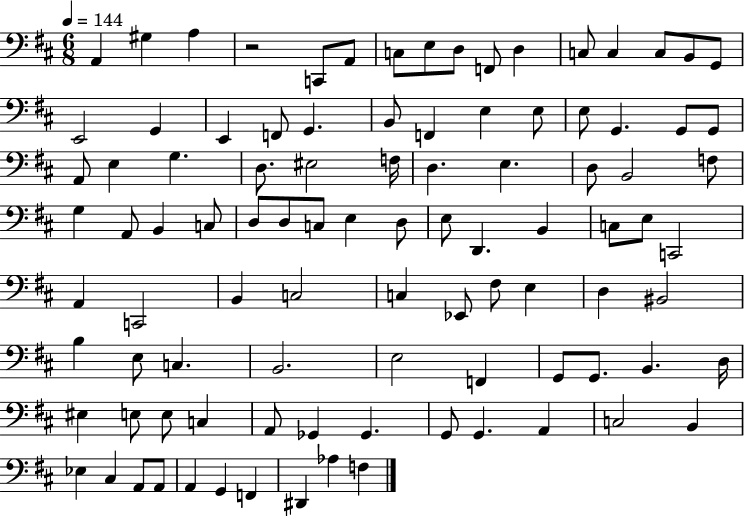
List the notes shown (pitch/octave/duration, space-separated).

A2/q G#3/q A3/q R/h C2/e A2/e C3/e E3/e D3/e F2/e D3/q C3/e C3/q C3/e B2/e G2/e E2/h G2/q E2/q F2/e G2/q. B2/e F2/q E3/q E3/e E3/e G2/q. G2/e G2/e A2/e E3/q G3/q. D3/e. E#3/h F3/s D3/q. E3/q. D3/e B2/h F3/e G3/q A2/e B2/q C3/e D3/e D3/e C3/e E3/q D3/e E3/e D2/q. B2/q C3/e E3/e C2/h A2/q C2/h B2/q C3/h C3/q Eb2/e F#3/e E3/q D3/q B#2/h B3/q E3/e C3/q. B2/h. E3/h F2/q G2/e G2/e. B2/q. D3/s E#3/q E3/e E3/e C3/q A2/e Gb2/q Gb2/q. G2/e G2/q. A2/q C3/h B2/q Eb3/q C#3/q A2/e A2/e A2/q G2/q F2/q D#2/q Ab3/q F3/q